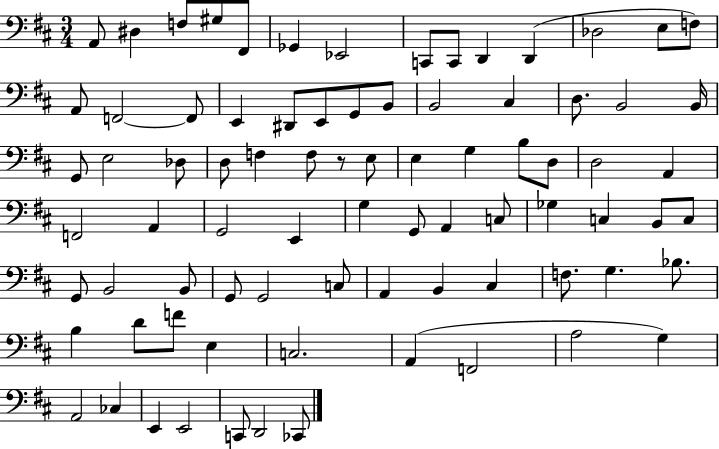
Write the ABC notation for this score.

X:1
T:
M:3/4
L:1/8
K:D clef=bass
A,, ^D,2 =F, ^G, ^F,, | _G,,2 _E,,4 | =C,, =C,, D,,2 (D,,2 | _D,4 E, =F,) |
A,, =F,,4- =F,, | E,,2 ^D,, E,, G,, B,, | B,,4 C,2 | D,3/2 B,,4 B,,/2 |
G,, E,4 _D, | D, =F,2 =F, z E, | E,2 G,2 B, D, | D,4 A,,2 |
=F,,4 A,,2 | G,,4 E,,2 | G,2 G,, A,,2 =C, | _G,2 =C,2 B,, =C, |
G,, B,,4 B,, | G,, G,,4 =C, | A,,2 B,,2 C,2 | =F,3/2 G,3 _B,3/2 |
B,2 D =F E,2 | =C,6 | (A,,2 =F,,4 | A,4 G,2) |
A,,4 _C,2 | E,,2 E,,4 | =C,, D,,4 _C,, |]